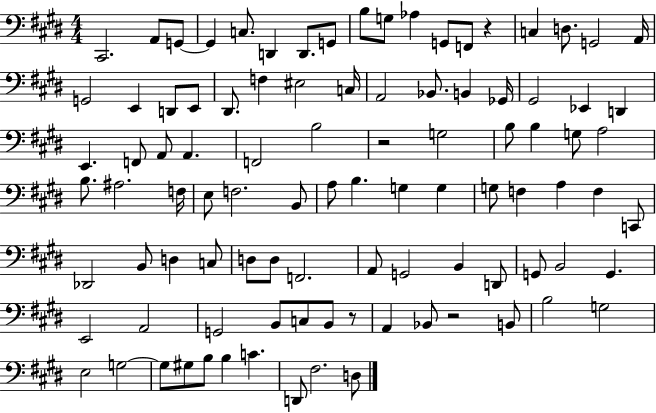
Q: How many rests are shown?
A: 4